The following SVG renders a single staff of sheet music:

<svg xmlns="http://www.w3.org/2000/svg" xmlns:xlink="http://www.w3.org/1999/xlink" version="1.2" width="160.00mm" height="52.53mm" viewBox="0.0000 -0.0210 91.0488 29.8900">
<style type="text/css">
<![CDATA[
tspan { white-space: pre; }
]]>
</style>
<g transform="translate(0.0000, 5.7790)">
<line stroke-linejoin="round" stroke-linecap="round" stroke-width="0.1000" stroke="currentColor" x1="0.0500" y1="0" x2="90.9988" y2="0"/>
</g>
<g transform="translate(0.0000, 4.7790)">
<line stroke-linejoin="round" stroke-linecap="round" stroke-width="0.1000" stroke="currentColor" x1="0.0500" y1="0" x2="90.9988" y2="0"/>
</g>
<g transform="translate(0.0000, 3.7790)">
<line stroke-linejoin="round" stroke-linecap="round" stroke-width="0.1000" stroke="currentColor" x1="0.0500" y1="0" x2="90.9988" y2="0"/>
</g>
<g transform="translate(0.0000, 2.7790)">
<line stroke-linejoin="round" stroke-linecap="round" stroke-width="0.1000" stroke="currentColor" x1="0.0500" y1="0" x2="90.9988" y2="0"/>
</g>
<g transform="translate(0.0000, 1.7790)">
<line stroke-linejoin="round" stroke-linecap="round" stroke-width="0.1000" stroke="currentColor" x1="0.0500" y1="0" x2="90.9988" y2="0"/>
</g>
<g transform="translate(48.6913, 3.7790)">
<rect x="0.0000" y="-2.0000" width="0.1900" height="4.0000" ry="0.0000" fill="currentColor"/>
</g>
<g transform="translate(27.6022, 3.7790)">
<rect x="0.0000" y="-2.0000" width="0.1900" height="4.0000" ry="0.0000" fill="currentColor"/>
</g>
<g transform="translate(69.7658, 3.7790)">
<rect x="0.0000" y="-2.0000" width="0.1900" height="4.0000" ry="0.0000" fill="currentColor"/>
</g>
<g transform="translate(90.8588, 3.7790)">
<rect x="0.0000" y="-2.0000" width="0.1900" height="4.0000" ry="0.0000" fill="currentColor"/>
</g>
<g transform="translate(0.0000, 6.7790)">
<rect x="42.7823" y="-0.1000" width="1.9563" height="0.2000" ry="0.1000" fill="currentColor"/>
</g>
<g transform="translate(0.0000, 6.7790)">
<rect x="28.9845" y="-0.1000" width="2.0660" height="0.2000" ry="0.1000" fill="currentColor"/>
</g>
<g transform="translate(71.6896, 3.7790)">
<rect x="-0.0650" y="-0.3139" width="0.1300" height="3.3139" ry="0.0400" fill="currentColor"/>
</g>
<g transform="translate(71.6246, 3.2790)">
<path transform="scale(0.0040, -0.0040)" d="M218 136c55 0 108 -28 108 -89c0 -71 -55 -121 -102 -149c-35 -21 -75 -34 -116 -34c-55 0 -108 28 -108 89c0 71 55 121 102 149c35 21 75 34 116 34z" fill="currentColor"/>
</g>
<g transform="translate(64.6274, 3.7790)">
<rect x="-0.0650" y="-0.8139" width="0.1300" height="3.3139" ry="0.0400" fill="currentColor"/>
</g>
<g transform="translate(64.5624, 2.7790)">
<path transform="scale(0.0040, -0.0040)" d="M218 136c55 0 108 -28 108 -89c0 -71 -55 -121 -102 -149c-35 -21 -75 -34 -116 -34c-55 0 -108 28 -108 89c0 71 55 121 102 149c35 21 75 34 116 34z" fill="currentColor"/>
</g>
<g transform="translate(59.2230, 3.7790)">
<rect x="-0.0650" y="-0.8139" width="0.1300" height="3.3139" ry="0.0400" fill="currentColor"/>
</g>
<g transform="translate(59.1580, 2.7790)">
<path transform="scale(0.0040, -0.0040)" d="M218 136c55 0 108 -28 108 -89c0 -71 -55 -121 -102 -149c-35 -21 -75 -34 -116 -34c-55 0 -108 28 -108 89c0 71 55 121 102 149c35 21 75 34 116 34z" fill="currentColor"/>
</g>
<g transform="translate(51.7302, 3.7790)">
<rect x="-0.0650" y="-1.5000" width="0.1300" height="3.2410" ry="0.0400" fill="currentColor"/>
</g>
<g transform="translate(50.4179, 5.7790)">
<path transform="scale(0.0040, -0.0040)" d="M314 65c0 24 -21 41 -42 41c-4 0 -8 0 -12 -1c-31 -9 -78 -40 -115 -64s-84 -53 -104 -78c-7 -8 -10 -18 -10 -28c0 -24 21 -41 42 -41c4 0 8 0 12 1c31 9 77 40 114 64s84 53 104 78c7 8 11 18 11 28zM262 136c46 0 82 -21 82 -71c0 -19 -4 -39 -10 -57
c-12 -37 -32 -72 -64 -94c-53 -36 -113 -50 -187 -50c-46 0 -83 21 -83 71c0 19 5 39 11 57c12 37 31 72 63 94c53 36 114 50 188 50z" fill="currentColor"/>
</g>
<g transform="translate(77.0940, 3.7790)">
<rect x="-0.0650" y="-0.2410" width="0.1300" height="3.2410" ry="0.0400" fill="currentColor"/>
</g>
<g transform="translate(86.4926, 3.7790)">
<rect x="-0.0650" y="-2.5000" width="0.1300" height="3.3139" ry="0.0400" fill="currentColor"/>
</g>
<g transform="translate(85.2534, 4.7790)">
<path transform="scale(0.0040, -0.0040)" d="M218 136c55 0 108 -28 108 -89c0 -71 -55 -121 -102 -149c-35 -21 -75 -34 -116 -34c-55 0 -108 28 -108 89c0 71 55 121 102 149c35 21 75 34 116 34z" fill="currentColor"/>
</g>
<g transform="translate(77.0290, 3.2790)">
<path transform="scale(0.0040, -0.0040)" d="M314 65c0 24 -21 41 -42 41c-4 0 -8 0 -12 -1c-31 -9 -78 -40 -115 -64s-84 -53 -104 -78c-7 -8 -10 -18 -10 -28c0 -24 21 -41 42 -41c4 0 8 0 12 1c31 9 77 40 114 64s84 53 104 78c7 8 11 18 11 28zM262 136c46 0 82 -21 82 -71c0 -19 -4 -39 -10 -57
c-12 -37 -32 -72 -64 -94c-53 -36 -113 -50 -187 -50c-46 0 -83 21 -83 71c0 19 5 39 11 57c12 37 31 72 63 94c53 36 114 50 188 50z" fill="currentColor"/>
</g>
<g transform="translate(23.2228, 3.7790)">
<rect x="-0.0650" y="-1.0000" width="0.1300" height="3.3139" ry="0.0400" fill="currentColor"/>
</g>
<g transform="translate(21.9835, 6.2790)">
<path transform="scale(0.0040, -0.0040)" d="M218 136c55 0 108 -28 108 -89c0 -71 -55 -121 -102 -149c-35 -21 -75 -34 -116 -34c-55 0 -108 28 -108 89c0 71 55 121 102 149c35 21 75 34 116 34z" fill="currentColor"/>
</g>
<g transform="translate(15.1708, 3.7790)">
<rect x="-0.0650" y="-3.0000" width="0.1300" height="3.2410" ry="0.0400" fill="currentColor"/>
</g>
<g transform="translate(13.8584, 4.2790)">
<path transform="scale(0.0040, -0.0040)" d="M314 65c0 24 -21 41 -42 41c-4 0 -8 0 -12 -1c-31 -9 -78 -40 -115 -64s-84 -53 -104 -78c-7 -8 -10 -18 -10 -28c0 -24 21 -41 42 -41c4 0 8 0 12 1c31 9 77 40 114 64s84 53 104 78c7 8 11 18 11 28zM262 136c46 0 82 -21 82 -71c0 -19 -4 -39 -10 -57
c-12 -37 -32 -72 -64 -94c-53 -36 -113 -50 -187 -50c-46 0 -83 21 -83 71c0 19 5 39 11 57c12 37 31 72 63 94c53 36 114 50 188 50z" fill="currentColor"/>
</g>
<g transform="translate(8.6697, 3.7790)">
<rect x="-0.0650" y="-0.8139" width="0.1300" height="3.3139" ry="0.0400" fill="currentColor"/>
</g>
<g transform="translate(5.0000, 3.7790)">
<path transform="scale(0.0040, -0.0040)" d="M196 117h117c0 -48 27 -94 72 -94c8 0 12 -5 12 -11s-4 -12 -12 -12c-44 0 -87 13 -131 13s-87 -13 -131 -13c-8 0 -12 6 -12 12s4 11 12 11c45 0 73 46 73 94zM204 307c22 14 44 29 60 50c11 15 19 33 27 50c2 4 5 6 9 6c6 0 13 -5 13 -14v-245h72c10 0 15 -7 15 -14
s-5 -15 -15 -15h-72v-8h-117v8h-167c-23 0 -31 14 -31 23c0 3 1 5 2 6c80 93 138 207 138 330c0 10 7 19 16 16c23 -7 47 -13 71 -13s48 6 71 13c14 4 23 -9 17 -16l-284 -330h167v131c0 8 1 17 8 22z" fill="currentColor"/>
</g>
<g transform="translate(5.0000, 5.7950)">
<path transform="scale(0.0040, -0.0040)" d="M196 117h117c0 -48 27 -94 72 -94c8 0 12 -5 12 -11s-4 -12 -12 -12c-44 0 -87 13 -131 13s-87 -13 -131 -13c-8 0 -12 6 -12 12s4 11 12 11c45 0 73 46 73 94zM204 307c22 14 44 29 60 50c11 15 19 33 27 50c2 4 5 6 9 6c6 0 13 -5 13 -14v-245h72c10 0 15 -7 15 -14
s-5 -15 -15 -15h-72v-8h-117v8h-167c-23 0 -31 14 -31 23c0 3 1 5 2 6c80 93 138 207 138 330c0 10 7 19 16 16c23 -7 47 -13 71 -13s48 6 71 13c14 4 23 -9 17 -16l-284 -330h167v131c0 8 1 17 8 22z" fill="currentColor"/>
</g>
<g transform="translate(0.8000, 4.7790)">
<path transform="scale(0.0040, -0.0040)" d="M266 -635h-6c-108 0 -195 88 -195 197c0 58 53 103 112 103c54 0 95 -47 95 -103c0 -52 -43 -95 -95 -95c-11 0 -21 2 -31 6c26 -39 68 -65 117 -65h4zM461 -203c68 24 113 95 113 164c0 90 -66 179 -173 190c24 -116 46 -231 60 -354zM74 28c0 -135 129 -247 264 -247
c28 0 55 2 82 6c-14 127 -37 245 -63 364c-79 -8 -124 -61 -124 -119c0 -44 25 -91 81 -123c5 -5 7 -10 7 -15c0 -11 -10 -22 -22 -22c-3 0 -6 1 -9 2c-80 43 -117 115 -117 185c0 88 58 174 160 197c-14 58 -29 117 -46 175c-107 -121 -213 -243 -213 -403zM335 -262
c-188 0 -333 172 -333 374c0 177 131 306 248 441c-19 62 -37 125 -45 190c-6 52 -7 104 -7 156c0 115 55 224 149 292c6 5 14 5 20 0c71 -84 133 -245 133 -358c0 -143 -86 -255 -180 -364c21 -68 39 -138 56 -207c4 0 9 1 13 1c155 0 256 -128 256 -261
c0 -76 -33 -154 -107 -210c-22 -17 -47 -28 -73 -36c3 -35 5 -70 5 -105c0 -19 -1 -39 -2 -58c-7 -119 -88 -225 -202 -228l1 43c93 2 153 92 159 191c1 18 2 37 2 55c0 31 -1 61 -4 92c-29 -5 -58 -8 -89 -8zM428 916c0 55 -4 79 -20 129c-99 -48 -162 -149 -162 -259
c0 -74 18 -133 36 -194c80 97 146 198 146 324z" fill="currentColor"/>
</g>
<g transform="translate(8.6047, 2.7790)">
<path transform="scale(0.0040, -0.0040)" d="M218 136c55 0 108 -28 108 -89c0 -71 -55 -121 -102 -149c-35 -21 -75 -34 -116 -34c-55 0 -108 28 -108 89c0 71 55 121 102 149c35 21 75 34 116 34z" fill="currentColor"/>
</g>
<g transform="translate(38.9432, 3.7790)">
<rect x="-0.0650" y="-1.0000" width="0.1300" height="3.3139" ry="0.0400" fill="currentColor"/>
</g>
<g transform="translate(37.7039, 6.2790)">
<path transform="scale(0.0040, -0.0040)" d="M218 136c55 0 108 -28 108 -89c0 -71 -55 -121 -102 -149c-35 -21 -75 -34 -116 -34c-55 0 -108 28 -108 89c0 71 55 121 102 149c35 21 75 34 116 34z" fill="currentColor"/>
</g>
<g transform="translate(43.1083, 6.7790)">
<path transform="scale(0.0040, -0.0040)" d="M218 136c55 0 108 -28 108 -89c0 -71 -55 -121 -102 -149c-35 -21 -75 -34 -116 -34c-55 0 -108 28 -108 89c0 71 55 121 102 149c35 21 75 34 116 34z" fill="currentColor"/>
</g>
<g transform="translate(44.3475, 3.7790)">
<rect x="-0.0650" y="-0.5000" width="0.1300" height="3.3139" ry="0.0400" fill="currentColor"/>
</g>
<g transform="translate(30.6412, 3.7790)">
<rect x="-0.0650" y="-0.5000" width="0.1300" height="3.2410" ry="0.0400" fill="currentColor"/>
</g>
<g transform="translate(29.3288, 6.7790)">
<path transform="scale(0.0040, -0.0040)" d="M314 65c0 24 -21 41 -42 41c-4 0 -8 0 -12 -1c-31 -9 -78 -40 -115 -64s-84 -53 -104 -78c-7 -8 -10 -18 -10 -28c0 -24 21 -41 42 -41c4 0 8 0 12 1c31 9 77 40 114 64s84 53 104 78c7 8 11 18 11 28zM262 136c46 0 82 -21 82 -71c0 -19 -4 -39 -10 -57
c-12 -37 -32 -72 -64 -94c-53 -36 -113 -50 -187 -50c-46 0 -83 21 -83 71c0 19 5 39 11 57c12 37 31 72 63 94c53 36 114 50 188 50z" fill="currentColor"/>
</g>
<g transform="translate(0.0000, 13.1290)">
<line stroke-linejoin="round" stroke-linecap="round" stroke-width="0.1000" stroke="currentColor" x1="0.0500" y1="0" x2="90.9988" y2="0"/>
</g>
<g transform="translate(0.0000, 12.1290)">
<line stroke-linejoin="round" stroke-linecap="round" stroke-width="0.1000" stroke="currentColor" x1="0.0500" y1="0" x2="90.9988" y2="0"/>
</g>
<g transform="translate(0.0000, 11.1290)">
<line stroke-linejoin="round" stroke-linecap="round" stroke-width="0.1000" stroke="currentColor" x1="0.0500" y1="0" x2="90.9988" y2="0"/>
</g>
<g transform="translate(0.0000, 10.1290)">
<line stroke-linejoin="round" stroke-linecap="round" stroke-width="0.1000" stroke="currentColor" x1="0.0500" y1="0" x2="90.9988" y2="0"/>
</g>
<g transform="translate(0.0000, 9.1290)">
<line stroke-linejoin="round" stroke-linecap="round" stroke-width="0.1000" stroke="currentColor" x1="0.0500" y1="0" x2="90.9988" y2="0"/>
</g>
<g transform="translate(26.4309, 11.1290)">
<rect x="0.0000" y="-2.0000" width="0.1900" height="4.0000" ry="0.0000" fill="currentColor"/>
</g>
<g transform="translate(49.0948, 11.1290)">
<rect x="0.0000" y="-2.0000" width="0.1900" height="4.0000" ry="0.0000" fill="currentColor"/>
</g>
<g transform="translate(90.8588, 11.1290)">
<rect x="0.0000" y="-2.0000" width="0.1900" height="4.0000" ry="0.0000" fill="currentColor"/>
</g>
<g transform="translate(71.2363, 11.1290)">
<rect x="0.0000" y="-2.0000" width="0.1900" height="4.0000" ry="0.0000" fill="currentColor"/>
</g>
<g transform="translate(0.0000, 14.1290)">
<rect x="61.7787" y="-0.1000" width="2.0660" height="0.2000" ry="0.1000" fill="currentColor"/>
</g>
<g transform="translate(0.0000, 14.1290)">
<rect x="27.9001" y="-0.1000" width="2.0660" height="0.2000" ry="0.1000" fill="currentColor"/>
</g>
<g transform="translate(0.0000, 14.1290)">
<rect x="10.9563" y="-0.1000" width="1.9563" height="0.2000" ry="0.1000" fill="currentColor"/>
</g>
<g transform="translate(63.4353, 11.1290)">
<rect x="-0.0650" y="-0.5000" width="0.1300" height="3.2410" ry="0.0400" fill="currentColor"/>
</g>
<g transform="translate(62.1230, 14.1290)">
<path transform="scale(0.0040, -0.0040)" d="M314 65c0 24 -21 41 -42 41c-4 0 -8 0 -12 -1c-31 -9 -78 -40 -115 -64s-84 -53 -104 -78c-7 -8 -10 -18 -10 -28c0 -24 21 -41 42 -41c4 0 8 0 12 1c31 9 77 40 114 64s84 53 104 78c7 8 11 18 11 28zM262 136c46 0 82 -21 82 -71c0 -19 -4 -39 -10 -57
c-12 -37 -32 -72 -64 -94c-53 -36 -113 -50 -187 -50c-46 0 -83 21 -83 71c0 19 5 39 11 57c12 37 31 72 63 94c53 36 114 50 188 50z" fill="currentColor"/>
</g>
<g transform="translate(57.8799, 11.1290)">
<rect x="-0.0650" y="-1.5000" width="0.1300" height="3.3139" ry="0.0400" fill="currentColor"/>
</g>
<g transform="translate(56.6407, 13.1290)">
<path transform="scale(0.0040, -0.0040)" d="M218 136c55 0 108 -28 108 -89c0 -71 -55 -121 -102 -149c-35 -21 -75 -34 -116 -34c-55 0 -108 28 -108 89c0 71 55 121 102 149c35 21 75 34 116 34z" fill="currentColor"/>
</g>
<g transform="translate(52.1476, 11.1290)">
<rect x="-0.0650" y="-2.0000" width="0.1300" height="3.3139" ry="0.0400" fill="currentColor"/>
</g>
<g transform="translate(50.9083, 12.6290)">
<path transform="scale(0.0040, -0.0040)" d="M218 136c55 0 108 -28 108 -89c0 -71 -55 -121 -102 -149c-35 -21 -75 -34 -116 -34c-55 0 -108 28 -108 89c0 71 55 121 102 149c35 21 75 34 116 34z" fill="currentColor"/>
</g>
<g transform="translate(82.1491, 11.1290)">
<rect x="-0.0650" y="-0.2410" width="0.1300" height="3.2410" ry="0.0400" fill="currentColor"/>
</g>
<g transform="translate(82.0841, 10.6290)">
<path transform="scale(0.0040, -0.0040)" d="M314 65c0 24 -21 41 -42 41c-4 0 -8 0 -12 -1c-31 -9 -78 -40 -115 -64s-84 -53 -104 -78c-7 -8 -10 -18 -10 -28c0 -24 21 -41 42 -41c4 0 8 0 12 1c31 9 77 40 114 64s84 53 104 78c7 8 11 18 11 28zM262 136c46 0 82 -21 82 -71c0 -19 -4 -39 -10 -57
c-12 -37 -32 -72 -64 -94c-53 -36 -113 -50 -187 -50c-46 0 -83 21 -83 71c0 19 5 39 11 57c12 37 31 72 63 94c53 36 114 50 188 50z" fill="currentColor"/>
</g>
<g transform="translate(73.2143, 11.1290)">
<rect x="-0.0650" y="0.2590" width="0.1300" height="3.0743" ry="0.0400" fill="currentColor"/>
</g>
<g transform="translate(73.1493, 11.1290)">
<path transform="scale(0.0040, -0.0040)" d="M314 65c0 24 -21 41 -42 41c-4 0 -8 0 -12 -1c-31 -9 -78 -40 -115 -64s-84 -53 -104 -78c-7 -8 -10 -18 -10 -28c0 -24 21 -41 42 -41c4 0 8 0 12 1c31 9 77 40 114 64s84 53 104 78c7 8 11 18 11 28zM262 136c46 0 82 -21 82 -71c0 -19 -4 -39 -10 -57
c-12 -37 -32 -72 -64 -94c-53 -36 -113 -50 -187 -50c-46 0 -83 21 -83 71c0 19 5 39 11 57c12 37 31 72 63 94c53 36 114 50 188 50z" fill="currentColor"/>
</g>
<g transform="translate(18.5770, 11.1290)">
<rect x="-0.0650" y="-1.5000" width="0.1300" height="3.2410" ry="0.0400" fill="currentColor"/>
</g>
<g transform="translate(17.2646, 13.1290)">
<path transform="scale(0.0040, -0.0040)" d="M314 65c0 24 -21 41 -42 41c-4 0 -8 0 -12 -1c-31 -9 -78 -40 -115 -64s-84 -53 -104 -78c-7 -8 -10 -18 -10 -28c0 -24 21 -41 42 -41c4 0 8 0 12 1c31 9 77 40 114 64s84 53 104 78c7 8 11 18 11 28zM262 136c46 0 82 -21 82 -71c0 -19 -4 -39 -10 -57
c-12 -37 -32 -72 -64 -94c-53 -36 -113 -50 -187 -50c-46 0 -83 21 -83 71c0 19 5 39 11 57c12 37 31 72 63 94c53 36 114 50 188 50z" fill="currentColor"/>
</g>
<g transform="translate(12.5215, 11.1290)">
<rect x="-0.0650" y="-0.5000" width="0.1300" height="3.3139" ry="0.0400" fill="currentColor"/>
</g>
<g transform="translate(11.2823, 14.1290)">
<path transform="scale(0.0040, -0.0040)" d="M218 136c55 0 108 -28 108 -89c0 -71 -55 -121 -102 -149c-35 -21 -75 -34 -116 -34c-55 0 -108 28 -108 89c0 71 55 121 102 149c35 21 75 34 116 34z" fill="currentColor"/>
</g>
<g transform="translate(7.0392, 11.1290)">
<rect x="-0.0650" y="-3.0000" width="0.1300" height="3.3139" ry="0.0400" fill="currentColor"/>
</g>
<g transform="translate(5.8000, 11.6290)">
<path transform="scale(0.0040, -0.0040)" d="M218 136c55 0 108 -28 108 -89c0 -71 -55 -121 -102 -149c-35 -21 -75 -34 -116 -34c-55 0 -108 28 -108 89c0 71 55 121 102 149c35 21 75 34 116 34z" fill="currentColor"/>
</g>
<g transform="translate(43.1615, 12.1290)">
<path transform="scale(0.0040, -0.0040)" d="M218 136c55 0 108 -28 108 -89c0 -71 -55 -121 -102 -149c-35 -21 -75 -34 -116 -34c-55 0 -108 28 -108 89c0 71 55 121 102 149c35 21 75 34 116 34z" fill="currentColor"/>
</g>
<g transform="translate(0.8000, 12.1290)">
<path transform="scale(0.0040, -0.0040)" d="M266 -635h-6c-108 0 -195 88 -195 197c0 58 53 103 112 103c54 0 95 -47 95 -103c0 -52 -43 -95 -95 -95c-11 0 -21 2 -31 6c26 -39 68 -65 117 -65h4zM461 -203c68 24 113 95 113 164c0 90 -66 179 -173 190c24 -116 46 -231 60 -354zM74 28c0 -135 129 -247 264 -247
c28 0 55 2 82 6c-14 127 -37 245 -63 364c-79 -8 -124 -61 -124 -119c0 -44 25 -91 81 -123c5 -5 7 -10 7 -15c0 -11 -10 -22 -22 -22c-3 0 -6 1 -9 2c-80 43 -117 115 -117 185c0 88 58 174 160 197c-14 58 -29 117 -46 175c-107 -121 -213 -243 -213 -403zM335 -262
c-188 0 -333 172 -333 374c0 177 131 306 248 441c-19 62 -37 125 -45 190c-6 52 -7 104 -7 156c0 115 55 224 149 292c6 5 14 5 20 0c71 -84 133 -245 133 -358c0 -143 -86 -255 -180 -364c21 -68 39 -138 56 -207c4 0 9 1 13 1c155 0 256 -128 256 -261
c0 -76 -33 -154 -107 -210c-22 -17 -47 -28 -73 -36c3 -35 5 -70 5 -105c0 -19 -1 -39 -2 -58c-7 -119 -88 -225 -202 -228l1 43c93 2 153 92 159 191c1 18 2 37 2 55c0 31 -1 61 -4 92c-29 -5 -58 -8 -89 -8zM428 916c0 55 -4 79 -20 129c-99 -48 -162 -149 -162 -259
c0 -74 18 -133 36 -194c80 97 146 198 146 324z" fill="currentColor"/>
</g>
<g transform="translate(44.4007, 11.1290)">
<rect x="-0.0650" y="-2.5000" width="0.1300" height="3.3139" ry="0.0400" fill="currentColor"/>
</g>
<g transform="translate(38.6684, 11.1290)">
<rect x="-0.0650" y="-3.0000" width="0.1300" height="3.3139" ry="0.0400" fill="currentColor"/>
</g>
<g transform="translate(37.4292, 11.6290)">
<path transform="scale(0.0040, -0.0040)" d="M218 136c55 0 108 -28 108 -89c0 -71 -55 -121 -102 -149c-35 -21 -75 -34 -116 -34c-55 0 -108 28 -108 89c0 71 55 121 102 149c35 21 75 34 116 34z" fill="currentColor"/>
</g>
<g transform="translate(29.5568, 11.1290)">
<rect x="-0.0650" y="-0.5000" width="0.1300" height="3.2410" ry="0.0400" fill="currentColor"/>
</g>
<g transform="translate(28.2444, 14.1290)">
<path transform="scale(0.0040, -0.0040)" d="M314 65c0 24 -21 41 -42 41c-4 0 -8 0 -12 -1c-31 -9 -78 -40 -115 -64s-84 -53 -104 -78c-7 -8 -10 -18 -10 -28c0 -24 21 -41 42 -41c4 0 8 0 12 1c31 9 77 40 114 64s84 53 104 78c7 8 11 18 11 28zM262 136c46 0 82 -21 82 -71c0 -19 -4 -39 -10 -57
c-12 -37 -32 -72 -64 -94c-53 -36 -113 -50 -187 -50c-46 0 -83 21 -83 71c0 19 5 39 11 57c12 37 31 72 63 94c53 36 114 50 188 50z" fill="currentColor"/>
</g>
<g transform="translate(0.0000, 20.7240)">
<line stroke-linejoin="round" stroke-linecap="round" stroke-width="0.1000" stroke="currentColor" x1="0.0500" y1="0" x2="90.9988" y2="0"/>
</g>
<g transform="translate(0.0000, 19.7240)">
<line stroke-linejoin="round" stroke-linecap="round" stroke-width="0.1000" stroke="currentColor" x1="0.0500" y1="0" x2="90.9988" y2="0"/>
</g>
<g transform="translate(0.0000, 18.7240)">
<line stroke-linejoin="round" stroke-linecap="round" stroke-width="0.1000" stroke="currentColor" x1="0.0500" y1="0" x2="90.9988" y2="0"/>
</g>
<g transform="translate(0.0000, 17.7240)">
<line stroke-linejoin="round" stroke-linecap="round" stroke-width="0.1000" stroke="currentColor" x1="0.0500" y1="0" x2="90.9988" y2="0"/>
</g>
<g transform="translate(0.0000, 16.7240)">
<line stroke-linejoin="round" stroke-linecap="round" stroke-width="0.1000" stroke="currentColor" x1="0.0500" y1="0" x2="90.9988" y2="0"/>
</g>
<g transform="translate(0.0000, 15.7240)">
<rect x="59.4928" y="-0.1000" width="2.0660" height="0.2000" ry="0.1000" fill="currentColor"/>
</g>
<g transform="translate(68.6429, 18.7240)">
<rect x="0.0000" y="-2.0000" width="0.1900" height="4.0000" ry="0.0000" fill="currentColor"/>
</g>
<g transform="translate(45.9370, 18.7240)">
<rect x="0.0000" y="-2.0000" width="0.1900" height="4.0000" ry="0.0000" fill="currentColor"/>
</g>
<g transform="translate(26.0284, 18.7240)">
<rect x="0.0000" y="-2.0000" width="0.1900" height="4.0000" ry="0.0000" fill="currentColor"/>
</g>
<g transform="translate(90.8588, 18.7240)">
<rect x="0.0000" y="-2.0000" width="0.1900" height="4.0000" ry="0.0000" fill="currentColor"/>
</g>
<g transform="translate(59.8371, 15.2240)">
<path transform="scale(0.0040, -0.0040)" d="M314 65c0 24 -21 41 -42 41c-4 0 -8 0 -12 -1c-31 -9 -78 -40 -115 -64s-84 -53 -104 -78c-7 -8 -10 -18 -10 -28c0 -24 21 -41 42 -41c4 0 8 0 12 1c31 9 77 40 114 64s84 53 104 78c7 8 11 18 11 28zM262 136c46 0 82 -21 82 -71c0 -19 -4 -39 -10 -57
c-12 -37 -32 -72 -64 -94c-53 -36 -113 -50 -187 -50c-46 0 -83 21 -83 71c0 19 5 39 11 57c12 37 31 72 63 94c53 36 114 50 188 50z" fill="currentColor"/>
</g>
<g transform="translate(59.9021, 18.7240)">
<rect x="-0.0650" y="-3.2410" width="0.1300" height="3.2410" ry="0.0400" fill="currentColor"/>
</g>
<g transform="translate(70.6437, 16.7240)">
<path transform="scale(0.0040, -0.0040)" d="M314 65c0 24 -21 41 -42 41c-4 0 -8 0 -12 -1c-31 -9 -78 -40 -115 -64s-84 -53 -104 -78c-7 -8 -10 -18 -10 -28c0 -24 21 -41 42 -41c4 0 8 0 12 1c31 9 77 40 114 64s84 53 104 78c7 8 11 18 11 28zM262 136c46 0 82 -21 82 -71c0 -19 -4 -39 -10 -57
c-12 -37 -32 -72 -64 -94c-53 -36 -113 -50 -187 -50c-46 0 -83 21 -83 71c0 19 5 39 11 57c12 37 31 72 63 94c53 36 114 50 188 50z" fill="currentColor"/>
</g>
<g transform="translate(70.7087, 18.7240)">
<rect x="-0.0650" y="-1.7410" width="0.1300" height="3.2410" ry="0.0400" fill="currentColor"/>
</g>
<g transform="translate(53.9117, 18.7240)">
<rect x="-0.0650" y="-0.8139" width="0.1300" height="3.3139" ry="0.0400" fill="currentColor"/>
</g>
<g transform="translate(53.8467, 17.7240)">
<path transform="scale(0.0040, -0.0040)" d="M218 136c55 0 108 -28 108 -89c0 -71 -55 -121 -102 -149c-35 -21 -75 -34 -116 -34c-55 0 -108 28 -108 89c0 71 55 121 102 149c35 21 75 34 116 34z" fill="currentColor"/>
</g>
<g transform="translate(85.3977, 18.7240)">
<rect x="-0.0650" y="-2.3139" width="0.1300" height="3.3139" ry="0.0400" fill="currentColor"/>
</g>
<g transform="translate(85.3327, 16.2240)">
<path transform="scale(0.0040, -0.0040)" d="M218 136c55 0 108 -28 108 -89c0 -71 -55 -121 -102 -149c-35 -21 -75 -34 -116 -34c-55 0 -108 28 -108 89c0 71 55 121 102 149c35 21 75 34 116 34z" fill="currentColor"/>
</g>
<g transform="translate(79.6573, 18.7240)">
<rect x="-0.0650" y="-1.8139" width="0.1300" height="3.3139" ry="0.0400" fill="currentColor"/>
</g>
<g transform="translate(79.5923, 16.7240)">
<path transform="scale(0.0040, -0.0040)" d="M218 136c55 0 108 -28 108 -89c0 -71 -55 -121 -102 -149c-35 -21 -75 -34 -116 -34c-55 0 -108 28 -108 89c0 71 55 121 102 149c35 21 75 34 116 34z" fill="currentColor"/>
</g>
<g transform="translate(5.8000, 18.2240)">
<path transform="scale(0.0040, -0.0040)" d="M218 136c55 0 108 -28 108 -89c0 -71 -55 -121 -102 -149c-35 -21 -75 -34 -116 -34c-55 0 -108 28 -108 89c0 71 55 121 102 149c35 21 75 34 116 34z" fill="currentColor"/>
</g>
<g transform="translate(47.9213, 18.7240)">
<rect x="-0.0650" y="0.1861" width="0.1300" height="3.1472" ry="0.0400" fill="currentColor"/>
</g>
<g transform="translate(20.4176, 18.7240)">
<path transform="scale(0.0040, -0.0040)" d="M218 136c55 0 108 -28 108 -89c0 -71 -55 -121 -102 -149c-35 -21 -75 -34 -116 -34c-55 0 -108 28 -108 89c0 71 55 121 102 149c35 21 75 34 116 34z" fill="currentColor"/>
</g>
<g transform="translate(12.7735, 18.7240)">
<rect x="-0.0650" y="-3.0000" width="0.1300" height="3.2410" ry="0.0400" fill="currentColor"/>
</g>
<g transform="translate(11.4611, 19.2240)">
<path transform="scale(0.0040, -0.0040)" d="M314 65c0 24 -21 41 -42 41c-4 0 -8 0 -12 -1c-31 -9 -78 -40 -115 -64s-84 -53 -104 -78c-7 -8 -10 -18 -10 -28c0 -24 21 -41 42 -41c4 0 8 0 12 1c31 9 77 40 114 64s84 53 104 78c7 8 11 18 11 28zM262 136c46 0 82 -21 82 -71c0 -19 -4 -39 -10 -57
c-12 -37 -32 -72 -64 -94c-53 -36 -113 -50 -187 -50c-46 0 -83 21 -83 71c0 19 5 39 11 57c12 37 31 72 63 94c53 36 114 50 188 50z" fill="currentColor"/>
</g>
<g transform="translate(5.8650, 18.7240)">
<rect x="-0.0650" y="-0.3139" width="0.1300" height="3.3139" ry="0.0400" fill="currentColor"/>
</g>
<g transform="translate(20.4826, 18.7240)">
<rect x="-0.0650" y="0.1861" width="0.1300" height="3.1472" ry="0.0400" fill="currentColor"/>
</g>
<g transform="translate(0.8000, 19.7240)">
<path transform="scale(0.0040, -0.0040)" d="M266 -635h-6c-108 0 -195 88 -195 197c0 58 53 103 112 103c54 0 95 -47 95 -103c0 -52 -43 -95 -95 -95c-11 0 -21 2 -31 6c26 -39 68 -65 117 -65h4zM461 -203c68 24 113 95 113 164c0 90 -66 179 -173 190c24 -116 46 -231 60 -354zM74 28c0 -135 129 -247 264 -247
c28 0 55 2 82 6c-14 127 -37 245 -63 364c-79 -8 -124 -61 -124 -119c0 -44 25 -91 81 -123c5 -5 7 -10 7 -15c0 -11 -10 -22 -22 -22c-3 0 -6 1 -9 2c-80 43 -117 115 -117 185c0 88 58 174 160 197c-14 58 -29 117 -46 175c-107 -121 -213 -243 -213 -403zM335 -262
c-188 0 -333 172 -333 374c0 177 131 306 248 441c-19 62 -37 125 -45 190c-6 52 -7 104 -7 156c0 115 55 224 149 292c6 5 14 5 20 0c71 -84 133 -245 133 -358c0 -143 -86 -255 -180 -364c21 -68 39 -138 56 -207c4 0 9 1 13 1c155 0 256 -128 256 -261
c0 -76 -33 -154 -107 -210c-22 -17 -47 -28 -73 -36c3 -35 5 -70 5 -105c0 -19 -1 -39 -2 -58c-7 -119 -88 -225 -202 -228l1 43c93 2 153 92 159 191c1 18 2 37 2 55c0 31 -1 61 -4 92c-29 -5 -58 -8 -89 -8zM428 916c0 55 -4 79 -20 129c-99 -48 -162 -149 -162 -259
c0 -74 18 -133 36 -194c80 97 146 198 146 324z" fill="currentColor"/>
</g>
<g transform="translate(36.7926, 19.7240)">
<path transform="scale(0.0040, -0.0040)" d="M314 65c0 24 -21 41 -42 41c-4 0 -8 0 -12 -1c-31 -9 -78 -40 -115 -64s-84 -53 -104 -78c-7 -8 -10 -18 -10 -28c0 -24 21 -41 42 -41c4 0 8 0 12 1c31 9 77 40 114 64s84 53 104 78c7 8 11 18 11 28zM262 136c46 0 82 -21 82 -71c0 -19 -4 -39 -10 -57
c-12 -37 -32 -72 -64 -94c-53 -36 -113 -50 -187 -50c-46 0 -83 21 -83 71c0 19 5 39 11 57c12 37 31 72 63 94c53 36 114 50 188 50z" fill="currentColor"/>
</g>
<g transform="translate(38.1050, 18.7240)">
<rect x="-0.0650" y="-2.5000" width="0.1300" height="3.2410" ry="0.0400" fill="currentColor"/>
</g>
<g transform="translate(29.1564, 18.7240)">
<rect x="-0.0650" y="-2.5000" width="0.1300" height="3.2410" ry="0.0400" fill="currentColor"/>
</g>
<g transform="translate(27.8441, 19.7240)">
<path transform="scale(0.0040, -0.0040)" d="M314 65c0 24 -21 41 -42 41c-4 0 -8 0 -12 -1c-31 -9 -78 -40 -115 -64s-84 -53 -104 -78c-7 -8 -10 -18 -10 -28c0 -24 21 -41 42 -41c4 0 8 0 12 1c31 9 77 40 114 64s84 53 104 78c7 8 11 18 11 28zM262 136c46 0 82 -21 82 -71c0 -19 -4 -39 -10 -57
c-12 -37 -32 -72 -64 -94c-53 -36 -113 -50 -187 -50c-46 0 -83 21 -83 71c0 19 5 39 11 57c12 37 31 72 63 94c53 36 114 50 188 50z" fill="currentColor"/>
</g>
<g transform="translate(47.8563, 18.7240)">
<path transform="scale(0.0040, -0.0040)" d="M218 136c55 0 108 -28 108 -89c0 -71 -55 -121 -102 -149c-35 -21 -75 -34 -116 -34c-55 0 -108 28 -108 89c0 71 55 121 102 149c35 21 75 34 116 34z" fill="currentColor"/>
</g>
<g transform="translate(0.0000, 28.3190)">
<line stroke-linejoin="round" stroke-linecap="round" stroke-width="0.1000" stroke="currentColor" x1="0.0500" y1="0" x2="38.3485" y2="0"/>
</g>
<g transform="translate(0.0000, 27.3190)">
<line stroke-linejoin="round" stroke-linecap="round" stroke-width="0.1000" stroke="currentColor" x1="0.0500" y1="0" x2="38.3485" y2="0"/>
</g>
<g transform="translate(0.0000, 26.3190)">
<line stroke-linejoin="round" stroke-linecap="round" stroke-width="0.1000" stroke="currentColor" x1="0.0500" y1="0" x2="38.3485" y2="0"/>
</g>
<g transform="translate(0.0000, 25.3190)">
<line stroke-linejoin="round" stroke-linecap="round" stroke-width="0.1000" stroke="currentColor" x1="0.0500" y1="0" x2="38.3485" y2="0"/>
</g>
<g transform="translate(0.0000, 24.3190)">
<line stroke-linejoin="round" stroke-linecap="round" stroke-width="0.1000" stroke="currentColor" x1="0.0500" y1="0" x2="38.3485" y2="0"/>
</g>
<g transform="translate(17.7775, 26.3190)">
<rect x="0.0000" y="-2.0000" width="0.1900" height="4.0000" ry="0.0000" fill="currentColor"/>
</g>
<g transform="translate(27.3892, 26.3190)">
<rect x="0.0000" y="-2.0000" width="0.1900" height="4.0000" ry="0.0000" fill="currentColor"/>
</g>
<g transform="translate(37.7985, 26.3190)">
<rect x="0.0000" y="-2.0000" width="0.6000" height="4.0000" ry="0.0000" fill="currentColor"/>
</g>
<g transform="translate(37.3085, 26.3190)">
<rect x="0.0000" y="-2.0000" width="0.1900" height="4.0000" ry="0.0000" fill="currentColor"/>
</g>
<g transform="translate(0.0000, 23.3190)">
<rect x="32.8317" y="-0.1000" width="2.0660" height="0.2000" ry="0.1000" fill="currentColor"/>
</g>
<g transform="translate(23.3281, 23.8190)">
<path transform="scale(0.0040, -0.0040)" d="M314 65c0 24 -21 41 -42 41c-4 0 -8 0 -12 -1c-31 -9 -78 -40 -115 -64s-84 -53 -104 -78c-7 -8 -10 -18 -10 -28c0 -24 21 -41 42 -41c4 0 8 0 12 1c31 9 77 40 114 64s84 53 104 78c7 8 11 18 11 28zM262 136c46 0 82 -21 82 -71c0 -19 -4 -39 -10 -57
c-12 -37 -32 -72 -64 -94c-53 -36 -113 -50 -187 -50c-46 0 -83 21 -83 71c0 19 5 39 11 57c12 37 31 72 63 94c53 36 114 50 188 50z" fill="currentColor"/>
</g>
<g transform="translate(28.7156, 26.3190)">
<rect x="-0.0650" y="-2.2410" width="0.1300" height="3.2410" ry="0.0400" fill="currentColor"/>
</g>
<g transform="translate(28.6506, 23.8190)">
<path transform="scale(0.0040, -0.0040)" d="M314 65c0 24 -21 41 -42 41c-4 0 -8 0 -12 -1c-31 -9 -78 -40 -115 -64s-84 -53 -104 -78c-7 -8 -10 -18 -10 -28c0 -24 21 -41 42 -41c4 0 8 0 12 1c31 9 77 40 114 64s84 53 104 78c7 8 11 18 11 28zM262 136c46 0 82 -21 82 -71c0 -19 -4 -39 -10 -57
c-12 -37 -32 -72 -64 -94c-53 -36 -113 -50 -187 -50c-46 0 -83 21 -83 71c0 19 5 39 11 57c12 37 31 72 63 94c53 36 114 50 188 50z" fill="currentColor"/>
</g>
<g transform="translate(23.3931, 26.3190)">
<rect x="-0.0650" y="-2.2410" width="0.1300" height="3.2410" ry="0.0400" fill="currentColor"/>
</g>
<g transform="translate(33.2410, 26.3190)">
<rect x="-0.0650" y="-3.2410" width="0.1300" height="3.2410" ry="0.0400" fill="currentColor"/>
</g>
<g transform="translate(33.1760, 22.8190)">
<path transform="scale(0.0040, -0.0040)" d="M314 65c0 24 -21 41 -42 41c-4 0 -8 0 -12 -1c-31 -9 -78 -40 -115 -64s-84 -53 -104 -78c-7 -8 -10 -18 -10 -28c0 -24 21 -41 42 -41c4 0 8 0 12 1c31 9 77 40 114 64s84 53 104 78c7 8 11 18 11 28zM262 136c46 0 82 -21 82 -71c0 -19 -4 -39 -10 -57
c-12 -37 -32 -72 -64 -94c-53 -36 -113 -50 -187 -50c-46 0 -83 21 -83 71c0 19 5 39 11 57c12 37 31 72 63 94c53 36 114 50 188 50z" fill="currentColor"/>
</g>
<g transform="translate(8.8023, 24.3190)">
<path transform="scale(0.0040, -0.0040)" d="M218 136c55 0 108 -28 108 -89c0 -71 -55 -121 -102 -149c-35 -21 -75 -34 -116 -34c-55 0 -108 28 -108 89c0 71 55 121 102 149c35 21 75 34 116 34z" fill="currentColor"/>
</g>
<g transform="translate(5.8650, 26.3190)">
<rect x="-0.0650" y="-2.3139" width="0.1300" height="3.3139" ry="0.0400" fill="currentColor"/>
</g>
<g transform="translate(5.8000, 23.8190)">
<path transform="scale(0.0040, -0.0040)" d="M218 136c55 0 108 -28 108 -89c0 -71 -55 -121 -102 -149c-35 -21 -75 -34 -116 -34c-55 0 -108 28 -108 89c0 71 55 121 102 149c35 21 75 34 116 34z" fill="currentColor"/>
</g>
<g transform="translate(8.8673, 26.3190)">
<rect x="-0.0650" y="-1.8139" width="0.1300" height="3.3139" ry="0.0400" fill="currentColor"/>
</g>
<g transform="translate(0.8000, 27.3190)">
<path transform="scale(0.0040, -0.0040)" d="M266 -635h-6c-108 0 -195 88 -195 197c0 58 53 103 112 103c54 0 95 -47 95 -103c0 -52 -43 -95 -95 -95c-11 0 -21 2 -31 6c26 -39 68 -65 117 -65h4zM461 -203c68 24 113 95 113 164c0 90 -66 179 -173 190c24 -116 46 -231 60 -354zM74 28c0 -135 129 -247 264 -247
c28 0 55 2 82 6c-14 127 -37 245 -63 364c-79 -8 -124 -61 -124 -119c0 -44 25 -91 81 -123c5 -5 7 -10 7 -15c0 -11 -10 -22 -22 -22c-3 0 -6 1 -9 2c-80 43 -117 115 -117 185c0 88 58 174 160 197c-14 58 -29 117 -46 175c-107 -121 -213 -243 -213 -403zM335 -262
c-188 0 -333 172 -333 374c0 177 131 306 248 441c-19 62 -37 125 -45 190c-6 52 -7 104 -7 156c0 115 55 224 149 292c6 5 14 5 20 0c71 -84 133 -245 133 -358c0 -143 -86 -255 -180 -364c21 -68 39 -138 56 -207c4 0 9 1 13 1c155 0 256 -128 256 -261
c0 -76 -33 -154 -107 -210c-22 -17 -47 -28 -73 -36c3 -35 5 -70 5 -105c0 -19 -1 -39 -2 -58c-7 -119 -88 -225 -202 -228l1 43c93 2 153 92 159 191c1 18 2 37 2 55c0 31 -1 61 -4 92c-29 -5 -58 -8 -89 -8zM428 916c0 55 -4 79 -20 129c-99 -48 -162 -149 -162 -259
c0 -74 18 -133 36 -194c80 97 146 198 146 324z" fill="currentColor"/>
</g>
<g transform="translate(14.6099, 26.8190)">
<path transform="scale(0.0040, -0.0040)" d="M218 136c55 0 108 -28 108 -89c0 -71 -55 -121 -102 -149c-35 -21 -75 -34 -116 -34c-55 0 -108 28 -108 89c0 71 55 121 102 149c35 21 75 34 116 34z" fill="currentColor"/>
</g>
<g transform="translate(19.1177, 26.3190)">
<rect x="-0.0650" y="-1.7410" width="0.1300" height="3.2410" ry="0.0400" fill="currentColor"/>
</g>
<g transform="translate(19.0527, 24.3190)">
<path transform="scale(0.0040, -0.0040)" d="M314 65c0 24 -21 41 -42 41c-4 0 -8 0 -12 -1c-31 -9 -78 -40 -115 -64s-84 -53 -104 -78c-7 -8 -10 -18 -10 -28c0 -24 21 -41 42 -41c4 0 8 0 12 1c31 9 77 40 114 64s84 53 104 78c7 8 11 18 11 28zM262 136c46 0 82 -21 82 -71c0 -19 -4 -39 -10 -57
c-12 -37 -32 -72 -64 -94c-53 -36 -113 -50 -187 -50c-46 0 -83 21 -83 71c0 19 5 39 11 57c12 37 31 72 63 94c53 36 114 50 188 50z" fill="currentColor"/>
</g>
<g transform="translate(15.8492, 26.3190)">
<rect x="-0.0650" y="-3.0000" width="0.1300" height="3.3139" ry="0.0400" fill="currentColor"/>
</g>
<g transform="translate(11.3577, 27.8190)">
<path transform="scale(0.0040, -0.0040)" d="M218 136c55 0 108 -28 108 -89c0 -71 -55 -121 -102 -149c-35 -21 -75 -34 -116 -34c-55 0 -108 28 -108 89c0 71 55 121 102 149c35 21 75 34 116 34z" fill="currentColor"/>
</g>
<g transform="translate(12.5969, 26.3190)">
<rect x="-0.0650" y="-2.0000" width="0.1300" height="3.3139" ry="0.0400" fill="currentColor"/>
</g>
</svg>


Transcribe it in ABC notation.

X:1
T:
M:4/4
L:1/8
K:C
d2 A4 D2 | C4 D2 C2 | E4 d2 d2 | c2 c4 G2 |
A2 C2 E4 | C4 A2 G2 | F2 E2 C4 | B4 c4 |
c2 A4 B2 | G4 G4 | B2 d2 b4 | f4 f2 g2 |
g2 f2 F2 A2 | f4 g4 | g4 b4 |]